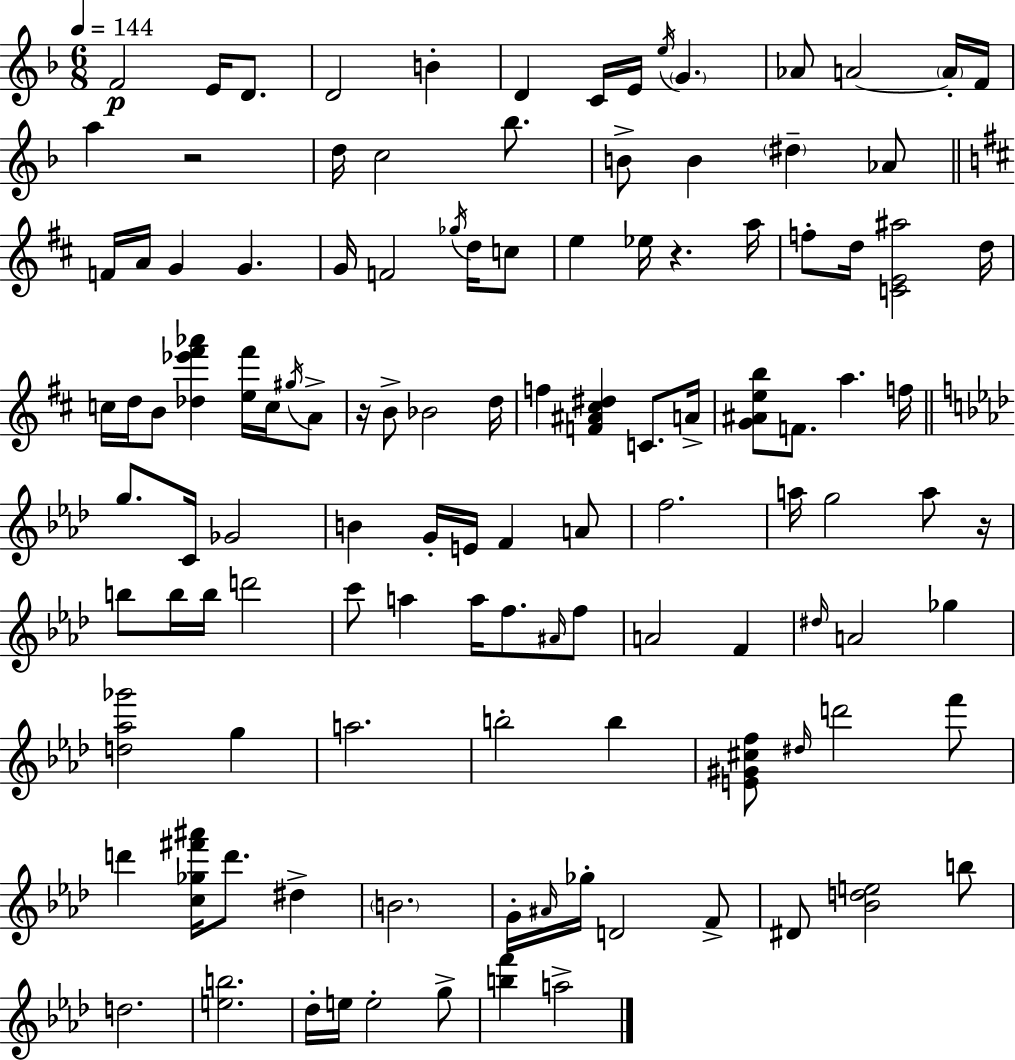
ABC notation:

X:1
T:
M:6/8
L:1/8
Q:1/4=144
K:F
!p!F4 E/2 D3/2 | D4 .=B2 | D2 C/2 E/2 {/e/2} G3 | _A =A4- .=A/2 F/2 |
a2 z4 | d/2 c4 b3/2 | !accent!=B =B2 !tenuto!^d2 _A ||
K:Bm
=F/2 A/2 G2 G3 | G/2 =F4 {/_g/2} d/2 =c | e2 _e/2 z3 a/2 | .=f d/2 [=CE^a]4 d/2 |
=c/2 d/2 B [_d_e'f'_a']2 [=ef']/2 =c/2 {/^g/2} !accent!=A | z/2 !accent!B _B4 d/2 | =f2 [=F^Ac^d]2 =C3/2 !accent!=A/2 | [G^Aeb] =F3/2 =a3 =f/2 ||
K:Fm
g3/2 C/2 _G4 | =B2 .G/2 =E/2 F2 =A | f6 | =a/2 g4 =a z/2 |
=b =b/2 =b/2 =d'4 | c' =a2 =a/2 f3/2 {^A/2} f | =A4 F2 | {^d/2} =A4 _g2 |
[=da_g']4 =g2 | =a6 | .=b4 =b2 | [=E^G^cf] {^d/2} =d'4 f' |
=d'2 [c_g^f'^a']/2 =d'3/2 !accent!^d2 | =B6 | .G/2 {^A/2} ._g/2 =D4 !accent!F | ^D [B=d=e]4 =b |
=d6 | [=e=b]6 | .d/2 =e/2 .=e4 !accent!g | [=bf']2 !accent!=a4 |]